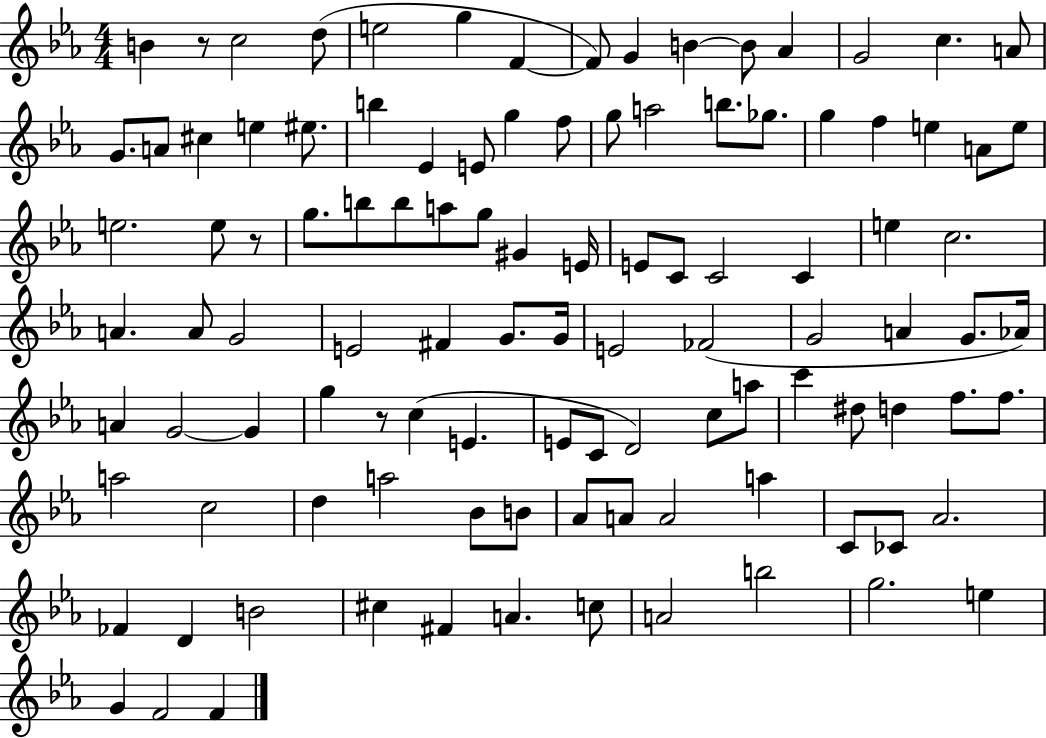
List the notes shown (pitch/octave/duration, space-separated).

B4/q R/e C5/h D5/e E5/h G5/q F4/q F4/e G4/q B4/q B4/e Ab4/q G4/h C5/q. A4/e G4/e. A4/e C#5/q E5/q E#5/e. B5/q Eb4/q E4/e G5/q F5/e G5/e A5/h B5/e. Gb5/e. G5/q F5/q E5/q A4/e E5/e E5/h. E5/e R/e G5/e. B5/e B5/e A5/e G5/e G#4/q E4/s E4/e C4/e C4/h C4/q E5/q C5/h. A4/q. A4/e G4/h E4/h F#4/q G4/e. G4/s E4/h Fb4/h G4/h A4/q G4/e. Ab4/s A4/q G4/h G4/q G5/q R/e C5/q E4/q. E4/e C4/e D4/h C5/e A5/e C6/q D#5/e D5/q F5/e. F5/e. A5/h C5/h D5/q A5/h Bb4/e B4/e Ab4/e A4/e A4/h A5/q C4/e Cb4/e Ab4/h. Fb4/q D4/q B4/h C#5/q F#4/q A4/q. C5/e A4/h B5/h G5/h. E5/q G4/q F4/h F4/q